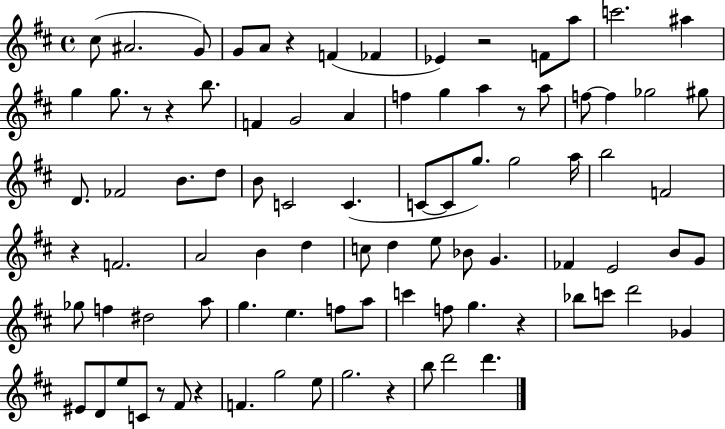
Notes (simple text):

C#5/e A#4/h. G4/e G4/e A4/e R/q F4/q Fb4/q Eb4/q R/h F4/e A5/e C6/h. A#5/q G5/q G5/e. R/e R/q B5/e. F4/q G4/h A4/q F5/q G5/q A5/q R/e A5/e F5/e F5/q Gb5/h G#5/e D4/e. Fb4/h B4/e. D5/e B4/e C4/h C4/q. C4/e C4/e G5/e. G5/h A5/s B5/h F4/h R/q F4/h. A4/h B4/q D5/q C5/e D5/q E5/e Bb4/e G4/q. Fb4/q E4/h B4/e G4/e Gb5/e F5/q D#5/h A5/e G5/q. E5/q. F5/e A5/e C6/q F5/e G5/q. R/q Bb5/e C6/e D6/h Gb4/q E#4/e D4/e E5/e C4/e R/e F#4/e R/q F4/q. G5/h E5/e G5/h. R/q B5/e D6/h D6/q.